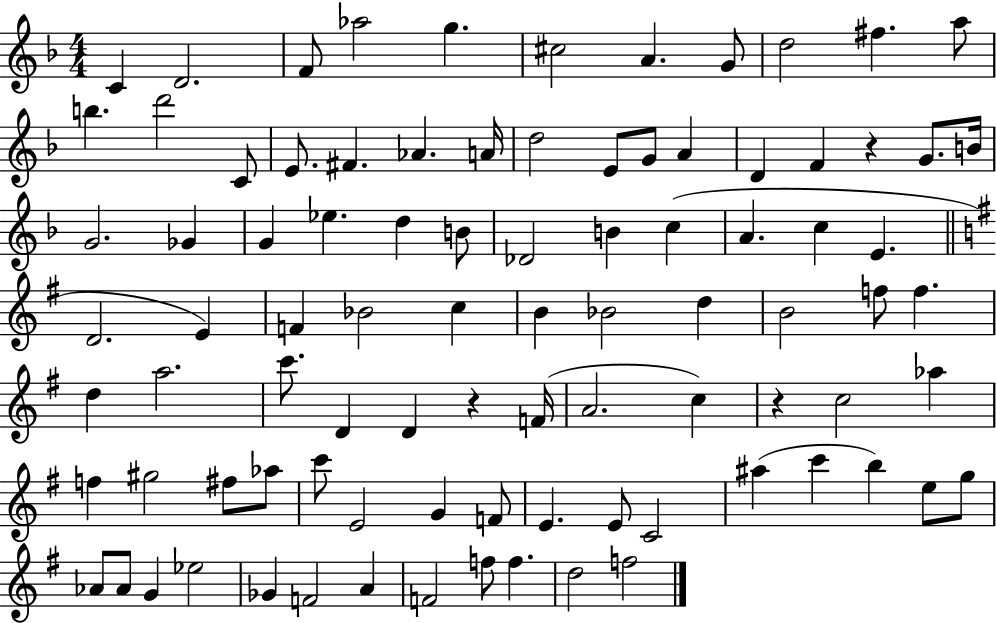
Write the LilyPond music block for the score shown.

{
  \clef treble
  \numericTimeSignature
  \time 4/4
  \key f \major
  c'4 d'2. | f'8 aes''2 g''4. | cis''2 a'4. g'8 | d''2 fis''4. a''8 | \break b''4. d'''2 c'8 | e'8. fis'4. aes'4. a'16 | d''2 e'8 g'8 a'4 | d'4 f'4 r4 g'8. b'16 | \break g'2. ges'4 | g'4 ees''4. d''4 b'8 | des'2 b'4 c''4( | a'4. c''4 e'4. | \break \bar "||" \break \key g \major d'2. e'4) | f'4 bes'2 c''4 | b'4 bes'2 d''4 | b'2 f''8 f''4. | \break d''4 a''2. | c'''8. d'4 d'4 r4 f'16( | a'2. c''4) | r4 c''2 aes''4 | \break f''4 gis''2 fis''8 aes''8 | c'''8 e'2 g'4 f'8 | e'4. e'8 c'2 | ais''4( c'''4 b''4) e''8 g''8 | \break aes'8 aes'8 g'4 ees''2 | ges'4 f'2 a'4 | f'2 f''8 f''4. | d''2 f''2 | \break \bar "|."
}